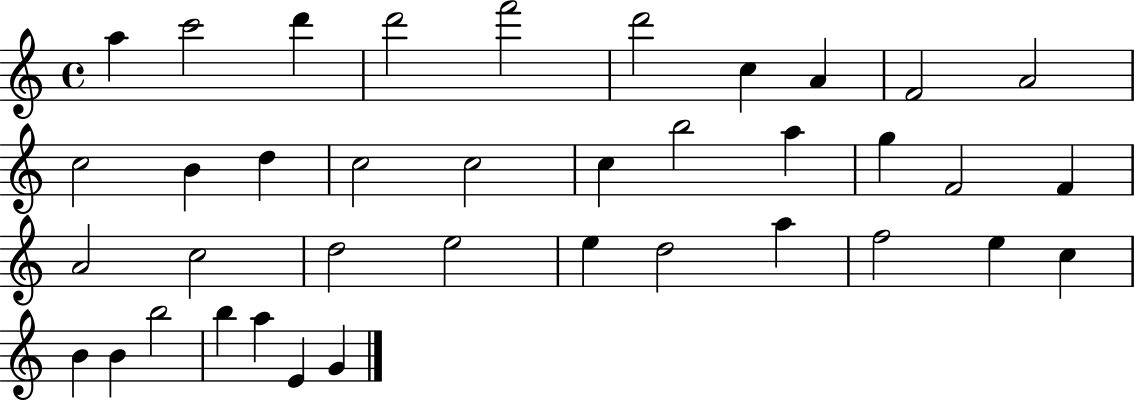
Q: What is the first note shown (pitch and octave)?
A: A5